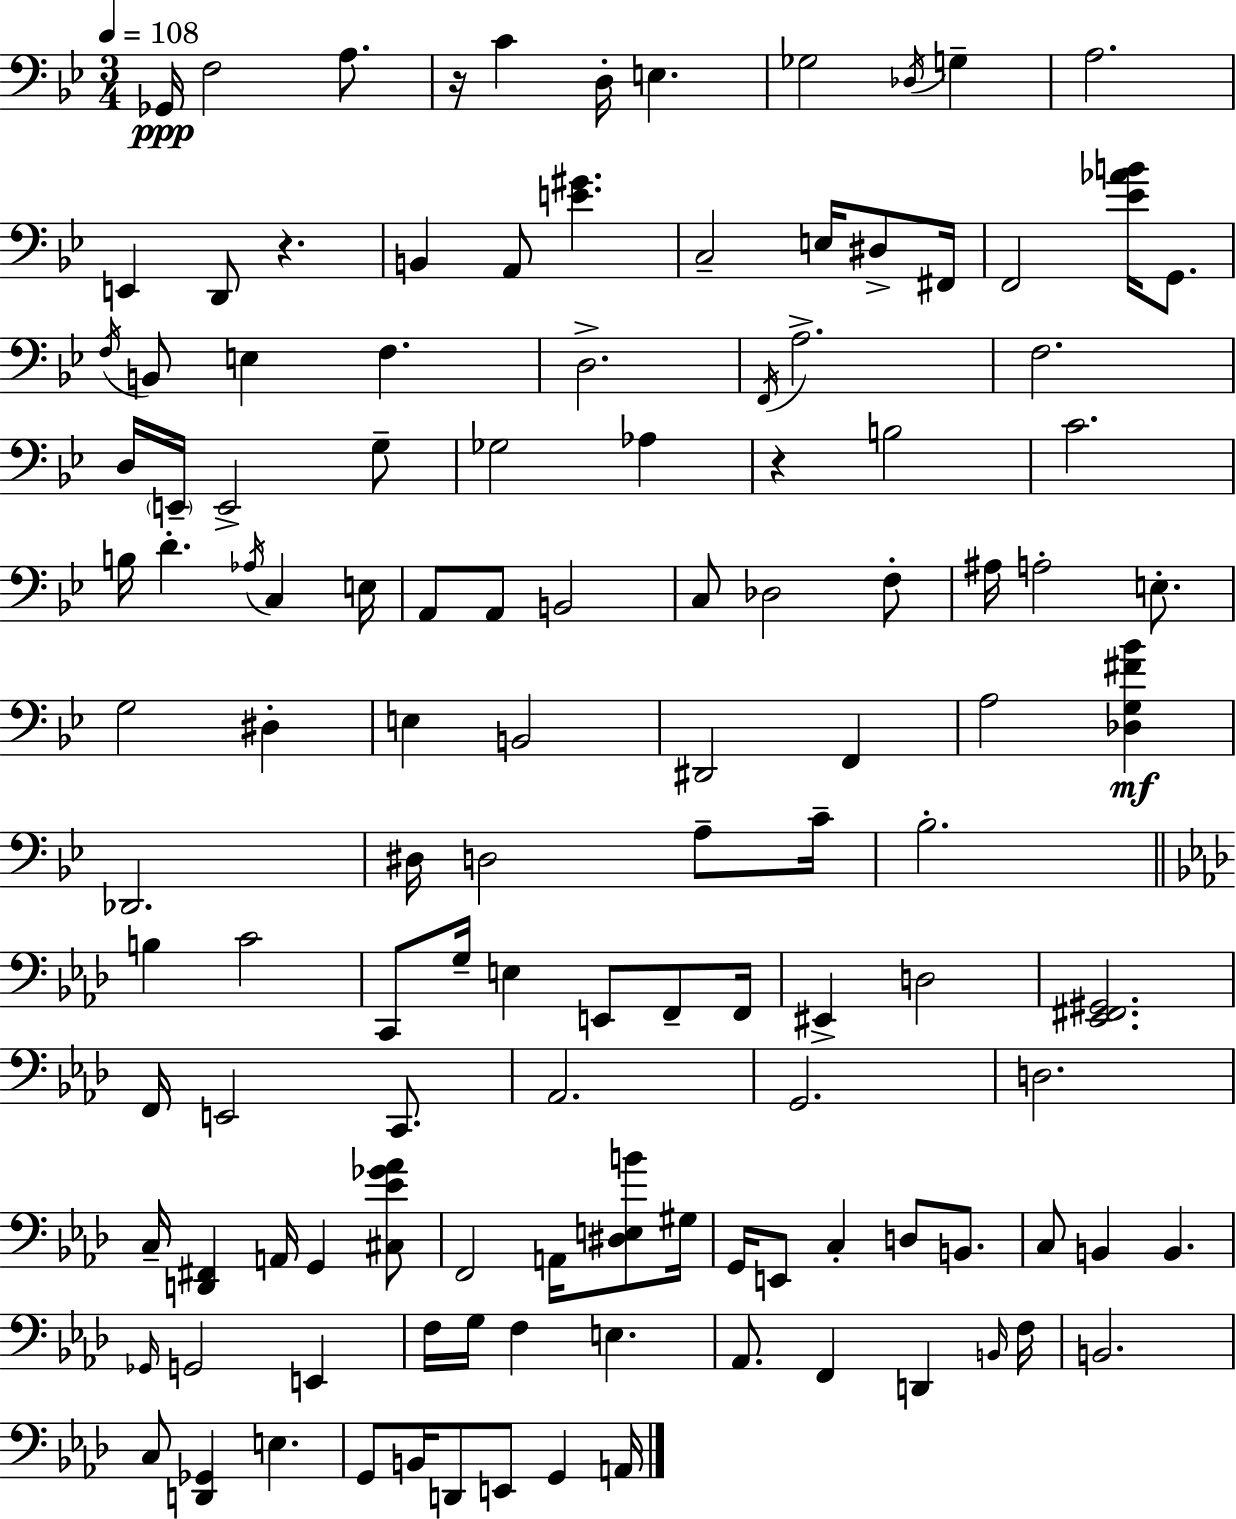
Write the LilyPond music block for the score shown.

{
  \clef bass
  \numericTimeSignature
  \time 3/4
  \key g \minor
  \tempo 4 = 108
  ges,16\ppp f2 a8. | r16 c'4 d16-. e4. | ges2 \acciaccatura { des16 } g4-- | a2. | \break e,4 d,8 r4. | b,4 a,8 <e' gis'>4. | c2-- e16 dis8-> fis,16 | f,2 <ees' aes' b'>16 g,8. | \break \acciaccatura { f16 } b,8 e4 f4. | d2.-> | \acciaccatura { f,16 } a2.-> | f2. | \break d16 \parenthesize e,16-- e,2-> g8-- | ges2 aes4 | r4 b2 | c'2. | \break b16 d'4.-. \acciaccatura { aes16 } c4 e16 | a,8 a,8 b,2 | c8 des2 f8-. | ais16 a2-. e8.-. | \break g2 dis4-. | e4 b,2 | dis,2 f,4 | a2 <des g fis' bes'>4\mf | \break des,2. | dis16 d2 a8-- c'16-- | bes2.-. | \bar "||" \break \key aes \major b4 c'2 | c,8 g16-- e4 e,8 f,8-- f,16 | eis,4-> d2 | <ees, fis, gis,>2. | \break f,16 e,2 c,8. | aes,2. | g,2. | d2. | \break c16-- <d, fis,>4 a,16 g,4 <cis ees' ges' aes'>8 | f,2 a,16 <dis e b'>8 gis16 | g,16 e,8 c4-. d8 b,8. | c8 b,4 b,4. | \break \grace { ges,16 } g,2 e,4 | f16 g16 f4 e4. | aes,8. f,4 d,4 \grace { b,16 } f16 | b,2. | \break c8 <d, ges,>4 e4. | g,8 b,16 d,8 e,8 g,4 a,16 | \bar "|."
}